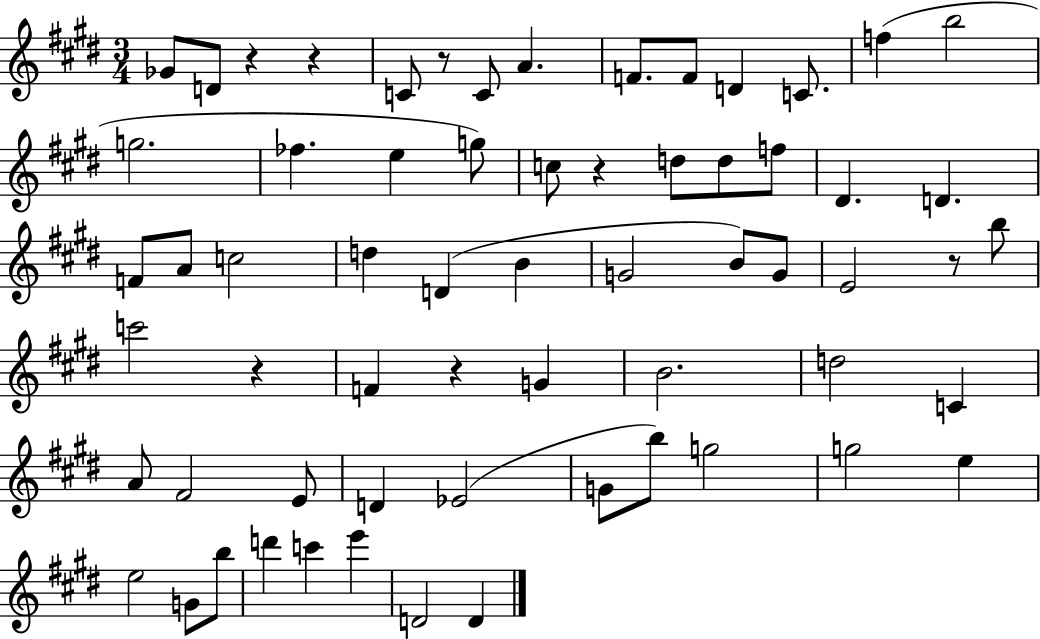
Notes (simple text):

Gb4/e D4/e R/q R/q C4/e R/e C4/e A4/q. F4/e. F4/e D4/q C4/e. F5/q B5/h G5/h. Fb5/q. E5/q G5/e C5/e R/q D5/e D5/e F5/e D#4/q. D4/q. F4/e A4/e C5/h D5/q D4/q B4/q G4/h B4/e G4/e E4/h R/e B5/e C6/h R/q F4/q R/q G4/q B4/h. D5/h C4/q A4/e F#4/h E4/e D4/q Eb4/h G4/e B5/e G5/h G5/h E5/q E5/h G4/e B5/e D6/q C6/q E6/q D4/h D4/q